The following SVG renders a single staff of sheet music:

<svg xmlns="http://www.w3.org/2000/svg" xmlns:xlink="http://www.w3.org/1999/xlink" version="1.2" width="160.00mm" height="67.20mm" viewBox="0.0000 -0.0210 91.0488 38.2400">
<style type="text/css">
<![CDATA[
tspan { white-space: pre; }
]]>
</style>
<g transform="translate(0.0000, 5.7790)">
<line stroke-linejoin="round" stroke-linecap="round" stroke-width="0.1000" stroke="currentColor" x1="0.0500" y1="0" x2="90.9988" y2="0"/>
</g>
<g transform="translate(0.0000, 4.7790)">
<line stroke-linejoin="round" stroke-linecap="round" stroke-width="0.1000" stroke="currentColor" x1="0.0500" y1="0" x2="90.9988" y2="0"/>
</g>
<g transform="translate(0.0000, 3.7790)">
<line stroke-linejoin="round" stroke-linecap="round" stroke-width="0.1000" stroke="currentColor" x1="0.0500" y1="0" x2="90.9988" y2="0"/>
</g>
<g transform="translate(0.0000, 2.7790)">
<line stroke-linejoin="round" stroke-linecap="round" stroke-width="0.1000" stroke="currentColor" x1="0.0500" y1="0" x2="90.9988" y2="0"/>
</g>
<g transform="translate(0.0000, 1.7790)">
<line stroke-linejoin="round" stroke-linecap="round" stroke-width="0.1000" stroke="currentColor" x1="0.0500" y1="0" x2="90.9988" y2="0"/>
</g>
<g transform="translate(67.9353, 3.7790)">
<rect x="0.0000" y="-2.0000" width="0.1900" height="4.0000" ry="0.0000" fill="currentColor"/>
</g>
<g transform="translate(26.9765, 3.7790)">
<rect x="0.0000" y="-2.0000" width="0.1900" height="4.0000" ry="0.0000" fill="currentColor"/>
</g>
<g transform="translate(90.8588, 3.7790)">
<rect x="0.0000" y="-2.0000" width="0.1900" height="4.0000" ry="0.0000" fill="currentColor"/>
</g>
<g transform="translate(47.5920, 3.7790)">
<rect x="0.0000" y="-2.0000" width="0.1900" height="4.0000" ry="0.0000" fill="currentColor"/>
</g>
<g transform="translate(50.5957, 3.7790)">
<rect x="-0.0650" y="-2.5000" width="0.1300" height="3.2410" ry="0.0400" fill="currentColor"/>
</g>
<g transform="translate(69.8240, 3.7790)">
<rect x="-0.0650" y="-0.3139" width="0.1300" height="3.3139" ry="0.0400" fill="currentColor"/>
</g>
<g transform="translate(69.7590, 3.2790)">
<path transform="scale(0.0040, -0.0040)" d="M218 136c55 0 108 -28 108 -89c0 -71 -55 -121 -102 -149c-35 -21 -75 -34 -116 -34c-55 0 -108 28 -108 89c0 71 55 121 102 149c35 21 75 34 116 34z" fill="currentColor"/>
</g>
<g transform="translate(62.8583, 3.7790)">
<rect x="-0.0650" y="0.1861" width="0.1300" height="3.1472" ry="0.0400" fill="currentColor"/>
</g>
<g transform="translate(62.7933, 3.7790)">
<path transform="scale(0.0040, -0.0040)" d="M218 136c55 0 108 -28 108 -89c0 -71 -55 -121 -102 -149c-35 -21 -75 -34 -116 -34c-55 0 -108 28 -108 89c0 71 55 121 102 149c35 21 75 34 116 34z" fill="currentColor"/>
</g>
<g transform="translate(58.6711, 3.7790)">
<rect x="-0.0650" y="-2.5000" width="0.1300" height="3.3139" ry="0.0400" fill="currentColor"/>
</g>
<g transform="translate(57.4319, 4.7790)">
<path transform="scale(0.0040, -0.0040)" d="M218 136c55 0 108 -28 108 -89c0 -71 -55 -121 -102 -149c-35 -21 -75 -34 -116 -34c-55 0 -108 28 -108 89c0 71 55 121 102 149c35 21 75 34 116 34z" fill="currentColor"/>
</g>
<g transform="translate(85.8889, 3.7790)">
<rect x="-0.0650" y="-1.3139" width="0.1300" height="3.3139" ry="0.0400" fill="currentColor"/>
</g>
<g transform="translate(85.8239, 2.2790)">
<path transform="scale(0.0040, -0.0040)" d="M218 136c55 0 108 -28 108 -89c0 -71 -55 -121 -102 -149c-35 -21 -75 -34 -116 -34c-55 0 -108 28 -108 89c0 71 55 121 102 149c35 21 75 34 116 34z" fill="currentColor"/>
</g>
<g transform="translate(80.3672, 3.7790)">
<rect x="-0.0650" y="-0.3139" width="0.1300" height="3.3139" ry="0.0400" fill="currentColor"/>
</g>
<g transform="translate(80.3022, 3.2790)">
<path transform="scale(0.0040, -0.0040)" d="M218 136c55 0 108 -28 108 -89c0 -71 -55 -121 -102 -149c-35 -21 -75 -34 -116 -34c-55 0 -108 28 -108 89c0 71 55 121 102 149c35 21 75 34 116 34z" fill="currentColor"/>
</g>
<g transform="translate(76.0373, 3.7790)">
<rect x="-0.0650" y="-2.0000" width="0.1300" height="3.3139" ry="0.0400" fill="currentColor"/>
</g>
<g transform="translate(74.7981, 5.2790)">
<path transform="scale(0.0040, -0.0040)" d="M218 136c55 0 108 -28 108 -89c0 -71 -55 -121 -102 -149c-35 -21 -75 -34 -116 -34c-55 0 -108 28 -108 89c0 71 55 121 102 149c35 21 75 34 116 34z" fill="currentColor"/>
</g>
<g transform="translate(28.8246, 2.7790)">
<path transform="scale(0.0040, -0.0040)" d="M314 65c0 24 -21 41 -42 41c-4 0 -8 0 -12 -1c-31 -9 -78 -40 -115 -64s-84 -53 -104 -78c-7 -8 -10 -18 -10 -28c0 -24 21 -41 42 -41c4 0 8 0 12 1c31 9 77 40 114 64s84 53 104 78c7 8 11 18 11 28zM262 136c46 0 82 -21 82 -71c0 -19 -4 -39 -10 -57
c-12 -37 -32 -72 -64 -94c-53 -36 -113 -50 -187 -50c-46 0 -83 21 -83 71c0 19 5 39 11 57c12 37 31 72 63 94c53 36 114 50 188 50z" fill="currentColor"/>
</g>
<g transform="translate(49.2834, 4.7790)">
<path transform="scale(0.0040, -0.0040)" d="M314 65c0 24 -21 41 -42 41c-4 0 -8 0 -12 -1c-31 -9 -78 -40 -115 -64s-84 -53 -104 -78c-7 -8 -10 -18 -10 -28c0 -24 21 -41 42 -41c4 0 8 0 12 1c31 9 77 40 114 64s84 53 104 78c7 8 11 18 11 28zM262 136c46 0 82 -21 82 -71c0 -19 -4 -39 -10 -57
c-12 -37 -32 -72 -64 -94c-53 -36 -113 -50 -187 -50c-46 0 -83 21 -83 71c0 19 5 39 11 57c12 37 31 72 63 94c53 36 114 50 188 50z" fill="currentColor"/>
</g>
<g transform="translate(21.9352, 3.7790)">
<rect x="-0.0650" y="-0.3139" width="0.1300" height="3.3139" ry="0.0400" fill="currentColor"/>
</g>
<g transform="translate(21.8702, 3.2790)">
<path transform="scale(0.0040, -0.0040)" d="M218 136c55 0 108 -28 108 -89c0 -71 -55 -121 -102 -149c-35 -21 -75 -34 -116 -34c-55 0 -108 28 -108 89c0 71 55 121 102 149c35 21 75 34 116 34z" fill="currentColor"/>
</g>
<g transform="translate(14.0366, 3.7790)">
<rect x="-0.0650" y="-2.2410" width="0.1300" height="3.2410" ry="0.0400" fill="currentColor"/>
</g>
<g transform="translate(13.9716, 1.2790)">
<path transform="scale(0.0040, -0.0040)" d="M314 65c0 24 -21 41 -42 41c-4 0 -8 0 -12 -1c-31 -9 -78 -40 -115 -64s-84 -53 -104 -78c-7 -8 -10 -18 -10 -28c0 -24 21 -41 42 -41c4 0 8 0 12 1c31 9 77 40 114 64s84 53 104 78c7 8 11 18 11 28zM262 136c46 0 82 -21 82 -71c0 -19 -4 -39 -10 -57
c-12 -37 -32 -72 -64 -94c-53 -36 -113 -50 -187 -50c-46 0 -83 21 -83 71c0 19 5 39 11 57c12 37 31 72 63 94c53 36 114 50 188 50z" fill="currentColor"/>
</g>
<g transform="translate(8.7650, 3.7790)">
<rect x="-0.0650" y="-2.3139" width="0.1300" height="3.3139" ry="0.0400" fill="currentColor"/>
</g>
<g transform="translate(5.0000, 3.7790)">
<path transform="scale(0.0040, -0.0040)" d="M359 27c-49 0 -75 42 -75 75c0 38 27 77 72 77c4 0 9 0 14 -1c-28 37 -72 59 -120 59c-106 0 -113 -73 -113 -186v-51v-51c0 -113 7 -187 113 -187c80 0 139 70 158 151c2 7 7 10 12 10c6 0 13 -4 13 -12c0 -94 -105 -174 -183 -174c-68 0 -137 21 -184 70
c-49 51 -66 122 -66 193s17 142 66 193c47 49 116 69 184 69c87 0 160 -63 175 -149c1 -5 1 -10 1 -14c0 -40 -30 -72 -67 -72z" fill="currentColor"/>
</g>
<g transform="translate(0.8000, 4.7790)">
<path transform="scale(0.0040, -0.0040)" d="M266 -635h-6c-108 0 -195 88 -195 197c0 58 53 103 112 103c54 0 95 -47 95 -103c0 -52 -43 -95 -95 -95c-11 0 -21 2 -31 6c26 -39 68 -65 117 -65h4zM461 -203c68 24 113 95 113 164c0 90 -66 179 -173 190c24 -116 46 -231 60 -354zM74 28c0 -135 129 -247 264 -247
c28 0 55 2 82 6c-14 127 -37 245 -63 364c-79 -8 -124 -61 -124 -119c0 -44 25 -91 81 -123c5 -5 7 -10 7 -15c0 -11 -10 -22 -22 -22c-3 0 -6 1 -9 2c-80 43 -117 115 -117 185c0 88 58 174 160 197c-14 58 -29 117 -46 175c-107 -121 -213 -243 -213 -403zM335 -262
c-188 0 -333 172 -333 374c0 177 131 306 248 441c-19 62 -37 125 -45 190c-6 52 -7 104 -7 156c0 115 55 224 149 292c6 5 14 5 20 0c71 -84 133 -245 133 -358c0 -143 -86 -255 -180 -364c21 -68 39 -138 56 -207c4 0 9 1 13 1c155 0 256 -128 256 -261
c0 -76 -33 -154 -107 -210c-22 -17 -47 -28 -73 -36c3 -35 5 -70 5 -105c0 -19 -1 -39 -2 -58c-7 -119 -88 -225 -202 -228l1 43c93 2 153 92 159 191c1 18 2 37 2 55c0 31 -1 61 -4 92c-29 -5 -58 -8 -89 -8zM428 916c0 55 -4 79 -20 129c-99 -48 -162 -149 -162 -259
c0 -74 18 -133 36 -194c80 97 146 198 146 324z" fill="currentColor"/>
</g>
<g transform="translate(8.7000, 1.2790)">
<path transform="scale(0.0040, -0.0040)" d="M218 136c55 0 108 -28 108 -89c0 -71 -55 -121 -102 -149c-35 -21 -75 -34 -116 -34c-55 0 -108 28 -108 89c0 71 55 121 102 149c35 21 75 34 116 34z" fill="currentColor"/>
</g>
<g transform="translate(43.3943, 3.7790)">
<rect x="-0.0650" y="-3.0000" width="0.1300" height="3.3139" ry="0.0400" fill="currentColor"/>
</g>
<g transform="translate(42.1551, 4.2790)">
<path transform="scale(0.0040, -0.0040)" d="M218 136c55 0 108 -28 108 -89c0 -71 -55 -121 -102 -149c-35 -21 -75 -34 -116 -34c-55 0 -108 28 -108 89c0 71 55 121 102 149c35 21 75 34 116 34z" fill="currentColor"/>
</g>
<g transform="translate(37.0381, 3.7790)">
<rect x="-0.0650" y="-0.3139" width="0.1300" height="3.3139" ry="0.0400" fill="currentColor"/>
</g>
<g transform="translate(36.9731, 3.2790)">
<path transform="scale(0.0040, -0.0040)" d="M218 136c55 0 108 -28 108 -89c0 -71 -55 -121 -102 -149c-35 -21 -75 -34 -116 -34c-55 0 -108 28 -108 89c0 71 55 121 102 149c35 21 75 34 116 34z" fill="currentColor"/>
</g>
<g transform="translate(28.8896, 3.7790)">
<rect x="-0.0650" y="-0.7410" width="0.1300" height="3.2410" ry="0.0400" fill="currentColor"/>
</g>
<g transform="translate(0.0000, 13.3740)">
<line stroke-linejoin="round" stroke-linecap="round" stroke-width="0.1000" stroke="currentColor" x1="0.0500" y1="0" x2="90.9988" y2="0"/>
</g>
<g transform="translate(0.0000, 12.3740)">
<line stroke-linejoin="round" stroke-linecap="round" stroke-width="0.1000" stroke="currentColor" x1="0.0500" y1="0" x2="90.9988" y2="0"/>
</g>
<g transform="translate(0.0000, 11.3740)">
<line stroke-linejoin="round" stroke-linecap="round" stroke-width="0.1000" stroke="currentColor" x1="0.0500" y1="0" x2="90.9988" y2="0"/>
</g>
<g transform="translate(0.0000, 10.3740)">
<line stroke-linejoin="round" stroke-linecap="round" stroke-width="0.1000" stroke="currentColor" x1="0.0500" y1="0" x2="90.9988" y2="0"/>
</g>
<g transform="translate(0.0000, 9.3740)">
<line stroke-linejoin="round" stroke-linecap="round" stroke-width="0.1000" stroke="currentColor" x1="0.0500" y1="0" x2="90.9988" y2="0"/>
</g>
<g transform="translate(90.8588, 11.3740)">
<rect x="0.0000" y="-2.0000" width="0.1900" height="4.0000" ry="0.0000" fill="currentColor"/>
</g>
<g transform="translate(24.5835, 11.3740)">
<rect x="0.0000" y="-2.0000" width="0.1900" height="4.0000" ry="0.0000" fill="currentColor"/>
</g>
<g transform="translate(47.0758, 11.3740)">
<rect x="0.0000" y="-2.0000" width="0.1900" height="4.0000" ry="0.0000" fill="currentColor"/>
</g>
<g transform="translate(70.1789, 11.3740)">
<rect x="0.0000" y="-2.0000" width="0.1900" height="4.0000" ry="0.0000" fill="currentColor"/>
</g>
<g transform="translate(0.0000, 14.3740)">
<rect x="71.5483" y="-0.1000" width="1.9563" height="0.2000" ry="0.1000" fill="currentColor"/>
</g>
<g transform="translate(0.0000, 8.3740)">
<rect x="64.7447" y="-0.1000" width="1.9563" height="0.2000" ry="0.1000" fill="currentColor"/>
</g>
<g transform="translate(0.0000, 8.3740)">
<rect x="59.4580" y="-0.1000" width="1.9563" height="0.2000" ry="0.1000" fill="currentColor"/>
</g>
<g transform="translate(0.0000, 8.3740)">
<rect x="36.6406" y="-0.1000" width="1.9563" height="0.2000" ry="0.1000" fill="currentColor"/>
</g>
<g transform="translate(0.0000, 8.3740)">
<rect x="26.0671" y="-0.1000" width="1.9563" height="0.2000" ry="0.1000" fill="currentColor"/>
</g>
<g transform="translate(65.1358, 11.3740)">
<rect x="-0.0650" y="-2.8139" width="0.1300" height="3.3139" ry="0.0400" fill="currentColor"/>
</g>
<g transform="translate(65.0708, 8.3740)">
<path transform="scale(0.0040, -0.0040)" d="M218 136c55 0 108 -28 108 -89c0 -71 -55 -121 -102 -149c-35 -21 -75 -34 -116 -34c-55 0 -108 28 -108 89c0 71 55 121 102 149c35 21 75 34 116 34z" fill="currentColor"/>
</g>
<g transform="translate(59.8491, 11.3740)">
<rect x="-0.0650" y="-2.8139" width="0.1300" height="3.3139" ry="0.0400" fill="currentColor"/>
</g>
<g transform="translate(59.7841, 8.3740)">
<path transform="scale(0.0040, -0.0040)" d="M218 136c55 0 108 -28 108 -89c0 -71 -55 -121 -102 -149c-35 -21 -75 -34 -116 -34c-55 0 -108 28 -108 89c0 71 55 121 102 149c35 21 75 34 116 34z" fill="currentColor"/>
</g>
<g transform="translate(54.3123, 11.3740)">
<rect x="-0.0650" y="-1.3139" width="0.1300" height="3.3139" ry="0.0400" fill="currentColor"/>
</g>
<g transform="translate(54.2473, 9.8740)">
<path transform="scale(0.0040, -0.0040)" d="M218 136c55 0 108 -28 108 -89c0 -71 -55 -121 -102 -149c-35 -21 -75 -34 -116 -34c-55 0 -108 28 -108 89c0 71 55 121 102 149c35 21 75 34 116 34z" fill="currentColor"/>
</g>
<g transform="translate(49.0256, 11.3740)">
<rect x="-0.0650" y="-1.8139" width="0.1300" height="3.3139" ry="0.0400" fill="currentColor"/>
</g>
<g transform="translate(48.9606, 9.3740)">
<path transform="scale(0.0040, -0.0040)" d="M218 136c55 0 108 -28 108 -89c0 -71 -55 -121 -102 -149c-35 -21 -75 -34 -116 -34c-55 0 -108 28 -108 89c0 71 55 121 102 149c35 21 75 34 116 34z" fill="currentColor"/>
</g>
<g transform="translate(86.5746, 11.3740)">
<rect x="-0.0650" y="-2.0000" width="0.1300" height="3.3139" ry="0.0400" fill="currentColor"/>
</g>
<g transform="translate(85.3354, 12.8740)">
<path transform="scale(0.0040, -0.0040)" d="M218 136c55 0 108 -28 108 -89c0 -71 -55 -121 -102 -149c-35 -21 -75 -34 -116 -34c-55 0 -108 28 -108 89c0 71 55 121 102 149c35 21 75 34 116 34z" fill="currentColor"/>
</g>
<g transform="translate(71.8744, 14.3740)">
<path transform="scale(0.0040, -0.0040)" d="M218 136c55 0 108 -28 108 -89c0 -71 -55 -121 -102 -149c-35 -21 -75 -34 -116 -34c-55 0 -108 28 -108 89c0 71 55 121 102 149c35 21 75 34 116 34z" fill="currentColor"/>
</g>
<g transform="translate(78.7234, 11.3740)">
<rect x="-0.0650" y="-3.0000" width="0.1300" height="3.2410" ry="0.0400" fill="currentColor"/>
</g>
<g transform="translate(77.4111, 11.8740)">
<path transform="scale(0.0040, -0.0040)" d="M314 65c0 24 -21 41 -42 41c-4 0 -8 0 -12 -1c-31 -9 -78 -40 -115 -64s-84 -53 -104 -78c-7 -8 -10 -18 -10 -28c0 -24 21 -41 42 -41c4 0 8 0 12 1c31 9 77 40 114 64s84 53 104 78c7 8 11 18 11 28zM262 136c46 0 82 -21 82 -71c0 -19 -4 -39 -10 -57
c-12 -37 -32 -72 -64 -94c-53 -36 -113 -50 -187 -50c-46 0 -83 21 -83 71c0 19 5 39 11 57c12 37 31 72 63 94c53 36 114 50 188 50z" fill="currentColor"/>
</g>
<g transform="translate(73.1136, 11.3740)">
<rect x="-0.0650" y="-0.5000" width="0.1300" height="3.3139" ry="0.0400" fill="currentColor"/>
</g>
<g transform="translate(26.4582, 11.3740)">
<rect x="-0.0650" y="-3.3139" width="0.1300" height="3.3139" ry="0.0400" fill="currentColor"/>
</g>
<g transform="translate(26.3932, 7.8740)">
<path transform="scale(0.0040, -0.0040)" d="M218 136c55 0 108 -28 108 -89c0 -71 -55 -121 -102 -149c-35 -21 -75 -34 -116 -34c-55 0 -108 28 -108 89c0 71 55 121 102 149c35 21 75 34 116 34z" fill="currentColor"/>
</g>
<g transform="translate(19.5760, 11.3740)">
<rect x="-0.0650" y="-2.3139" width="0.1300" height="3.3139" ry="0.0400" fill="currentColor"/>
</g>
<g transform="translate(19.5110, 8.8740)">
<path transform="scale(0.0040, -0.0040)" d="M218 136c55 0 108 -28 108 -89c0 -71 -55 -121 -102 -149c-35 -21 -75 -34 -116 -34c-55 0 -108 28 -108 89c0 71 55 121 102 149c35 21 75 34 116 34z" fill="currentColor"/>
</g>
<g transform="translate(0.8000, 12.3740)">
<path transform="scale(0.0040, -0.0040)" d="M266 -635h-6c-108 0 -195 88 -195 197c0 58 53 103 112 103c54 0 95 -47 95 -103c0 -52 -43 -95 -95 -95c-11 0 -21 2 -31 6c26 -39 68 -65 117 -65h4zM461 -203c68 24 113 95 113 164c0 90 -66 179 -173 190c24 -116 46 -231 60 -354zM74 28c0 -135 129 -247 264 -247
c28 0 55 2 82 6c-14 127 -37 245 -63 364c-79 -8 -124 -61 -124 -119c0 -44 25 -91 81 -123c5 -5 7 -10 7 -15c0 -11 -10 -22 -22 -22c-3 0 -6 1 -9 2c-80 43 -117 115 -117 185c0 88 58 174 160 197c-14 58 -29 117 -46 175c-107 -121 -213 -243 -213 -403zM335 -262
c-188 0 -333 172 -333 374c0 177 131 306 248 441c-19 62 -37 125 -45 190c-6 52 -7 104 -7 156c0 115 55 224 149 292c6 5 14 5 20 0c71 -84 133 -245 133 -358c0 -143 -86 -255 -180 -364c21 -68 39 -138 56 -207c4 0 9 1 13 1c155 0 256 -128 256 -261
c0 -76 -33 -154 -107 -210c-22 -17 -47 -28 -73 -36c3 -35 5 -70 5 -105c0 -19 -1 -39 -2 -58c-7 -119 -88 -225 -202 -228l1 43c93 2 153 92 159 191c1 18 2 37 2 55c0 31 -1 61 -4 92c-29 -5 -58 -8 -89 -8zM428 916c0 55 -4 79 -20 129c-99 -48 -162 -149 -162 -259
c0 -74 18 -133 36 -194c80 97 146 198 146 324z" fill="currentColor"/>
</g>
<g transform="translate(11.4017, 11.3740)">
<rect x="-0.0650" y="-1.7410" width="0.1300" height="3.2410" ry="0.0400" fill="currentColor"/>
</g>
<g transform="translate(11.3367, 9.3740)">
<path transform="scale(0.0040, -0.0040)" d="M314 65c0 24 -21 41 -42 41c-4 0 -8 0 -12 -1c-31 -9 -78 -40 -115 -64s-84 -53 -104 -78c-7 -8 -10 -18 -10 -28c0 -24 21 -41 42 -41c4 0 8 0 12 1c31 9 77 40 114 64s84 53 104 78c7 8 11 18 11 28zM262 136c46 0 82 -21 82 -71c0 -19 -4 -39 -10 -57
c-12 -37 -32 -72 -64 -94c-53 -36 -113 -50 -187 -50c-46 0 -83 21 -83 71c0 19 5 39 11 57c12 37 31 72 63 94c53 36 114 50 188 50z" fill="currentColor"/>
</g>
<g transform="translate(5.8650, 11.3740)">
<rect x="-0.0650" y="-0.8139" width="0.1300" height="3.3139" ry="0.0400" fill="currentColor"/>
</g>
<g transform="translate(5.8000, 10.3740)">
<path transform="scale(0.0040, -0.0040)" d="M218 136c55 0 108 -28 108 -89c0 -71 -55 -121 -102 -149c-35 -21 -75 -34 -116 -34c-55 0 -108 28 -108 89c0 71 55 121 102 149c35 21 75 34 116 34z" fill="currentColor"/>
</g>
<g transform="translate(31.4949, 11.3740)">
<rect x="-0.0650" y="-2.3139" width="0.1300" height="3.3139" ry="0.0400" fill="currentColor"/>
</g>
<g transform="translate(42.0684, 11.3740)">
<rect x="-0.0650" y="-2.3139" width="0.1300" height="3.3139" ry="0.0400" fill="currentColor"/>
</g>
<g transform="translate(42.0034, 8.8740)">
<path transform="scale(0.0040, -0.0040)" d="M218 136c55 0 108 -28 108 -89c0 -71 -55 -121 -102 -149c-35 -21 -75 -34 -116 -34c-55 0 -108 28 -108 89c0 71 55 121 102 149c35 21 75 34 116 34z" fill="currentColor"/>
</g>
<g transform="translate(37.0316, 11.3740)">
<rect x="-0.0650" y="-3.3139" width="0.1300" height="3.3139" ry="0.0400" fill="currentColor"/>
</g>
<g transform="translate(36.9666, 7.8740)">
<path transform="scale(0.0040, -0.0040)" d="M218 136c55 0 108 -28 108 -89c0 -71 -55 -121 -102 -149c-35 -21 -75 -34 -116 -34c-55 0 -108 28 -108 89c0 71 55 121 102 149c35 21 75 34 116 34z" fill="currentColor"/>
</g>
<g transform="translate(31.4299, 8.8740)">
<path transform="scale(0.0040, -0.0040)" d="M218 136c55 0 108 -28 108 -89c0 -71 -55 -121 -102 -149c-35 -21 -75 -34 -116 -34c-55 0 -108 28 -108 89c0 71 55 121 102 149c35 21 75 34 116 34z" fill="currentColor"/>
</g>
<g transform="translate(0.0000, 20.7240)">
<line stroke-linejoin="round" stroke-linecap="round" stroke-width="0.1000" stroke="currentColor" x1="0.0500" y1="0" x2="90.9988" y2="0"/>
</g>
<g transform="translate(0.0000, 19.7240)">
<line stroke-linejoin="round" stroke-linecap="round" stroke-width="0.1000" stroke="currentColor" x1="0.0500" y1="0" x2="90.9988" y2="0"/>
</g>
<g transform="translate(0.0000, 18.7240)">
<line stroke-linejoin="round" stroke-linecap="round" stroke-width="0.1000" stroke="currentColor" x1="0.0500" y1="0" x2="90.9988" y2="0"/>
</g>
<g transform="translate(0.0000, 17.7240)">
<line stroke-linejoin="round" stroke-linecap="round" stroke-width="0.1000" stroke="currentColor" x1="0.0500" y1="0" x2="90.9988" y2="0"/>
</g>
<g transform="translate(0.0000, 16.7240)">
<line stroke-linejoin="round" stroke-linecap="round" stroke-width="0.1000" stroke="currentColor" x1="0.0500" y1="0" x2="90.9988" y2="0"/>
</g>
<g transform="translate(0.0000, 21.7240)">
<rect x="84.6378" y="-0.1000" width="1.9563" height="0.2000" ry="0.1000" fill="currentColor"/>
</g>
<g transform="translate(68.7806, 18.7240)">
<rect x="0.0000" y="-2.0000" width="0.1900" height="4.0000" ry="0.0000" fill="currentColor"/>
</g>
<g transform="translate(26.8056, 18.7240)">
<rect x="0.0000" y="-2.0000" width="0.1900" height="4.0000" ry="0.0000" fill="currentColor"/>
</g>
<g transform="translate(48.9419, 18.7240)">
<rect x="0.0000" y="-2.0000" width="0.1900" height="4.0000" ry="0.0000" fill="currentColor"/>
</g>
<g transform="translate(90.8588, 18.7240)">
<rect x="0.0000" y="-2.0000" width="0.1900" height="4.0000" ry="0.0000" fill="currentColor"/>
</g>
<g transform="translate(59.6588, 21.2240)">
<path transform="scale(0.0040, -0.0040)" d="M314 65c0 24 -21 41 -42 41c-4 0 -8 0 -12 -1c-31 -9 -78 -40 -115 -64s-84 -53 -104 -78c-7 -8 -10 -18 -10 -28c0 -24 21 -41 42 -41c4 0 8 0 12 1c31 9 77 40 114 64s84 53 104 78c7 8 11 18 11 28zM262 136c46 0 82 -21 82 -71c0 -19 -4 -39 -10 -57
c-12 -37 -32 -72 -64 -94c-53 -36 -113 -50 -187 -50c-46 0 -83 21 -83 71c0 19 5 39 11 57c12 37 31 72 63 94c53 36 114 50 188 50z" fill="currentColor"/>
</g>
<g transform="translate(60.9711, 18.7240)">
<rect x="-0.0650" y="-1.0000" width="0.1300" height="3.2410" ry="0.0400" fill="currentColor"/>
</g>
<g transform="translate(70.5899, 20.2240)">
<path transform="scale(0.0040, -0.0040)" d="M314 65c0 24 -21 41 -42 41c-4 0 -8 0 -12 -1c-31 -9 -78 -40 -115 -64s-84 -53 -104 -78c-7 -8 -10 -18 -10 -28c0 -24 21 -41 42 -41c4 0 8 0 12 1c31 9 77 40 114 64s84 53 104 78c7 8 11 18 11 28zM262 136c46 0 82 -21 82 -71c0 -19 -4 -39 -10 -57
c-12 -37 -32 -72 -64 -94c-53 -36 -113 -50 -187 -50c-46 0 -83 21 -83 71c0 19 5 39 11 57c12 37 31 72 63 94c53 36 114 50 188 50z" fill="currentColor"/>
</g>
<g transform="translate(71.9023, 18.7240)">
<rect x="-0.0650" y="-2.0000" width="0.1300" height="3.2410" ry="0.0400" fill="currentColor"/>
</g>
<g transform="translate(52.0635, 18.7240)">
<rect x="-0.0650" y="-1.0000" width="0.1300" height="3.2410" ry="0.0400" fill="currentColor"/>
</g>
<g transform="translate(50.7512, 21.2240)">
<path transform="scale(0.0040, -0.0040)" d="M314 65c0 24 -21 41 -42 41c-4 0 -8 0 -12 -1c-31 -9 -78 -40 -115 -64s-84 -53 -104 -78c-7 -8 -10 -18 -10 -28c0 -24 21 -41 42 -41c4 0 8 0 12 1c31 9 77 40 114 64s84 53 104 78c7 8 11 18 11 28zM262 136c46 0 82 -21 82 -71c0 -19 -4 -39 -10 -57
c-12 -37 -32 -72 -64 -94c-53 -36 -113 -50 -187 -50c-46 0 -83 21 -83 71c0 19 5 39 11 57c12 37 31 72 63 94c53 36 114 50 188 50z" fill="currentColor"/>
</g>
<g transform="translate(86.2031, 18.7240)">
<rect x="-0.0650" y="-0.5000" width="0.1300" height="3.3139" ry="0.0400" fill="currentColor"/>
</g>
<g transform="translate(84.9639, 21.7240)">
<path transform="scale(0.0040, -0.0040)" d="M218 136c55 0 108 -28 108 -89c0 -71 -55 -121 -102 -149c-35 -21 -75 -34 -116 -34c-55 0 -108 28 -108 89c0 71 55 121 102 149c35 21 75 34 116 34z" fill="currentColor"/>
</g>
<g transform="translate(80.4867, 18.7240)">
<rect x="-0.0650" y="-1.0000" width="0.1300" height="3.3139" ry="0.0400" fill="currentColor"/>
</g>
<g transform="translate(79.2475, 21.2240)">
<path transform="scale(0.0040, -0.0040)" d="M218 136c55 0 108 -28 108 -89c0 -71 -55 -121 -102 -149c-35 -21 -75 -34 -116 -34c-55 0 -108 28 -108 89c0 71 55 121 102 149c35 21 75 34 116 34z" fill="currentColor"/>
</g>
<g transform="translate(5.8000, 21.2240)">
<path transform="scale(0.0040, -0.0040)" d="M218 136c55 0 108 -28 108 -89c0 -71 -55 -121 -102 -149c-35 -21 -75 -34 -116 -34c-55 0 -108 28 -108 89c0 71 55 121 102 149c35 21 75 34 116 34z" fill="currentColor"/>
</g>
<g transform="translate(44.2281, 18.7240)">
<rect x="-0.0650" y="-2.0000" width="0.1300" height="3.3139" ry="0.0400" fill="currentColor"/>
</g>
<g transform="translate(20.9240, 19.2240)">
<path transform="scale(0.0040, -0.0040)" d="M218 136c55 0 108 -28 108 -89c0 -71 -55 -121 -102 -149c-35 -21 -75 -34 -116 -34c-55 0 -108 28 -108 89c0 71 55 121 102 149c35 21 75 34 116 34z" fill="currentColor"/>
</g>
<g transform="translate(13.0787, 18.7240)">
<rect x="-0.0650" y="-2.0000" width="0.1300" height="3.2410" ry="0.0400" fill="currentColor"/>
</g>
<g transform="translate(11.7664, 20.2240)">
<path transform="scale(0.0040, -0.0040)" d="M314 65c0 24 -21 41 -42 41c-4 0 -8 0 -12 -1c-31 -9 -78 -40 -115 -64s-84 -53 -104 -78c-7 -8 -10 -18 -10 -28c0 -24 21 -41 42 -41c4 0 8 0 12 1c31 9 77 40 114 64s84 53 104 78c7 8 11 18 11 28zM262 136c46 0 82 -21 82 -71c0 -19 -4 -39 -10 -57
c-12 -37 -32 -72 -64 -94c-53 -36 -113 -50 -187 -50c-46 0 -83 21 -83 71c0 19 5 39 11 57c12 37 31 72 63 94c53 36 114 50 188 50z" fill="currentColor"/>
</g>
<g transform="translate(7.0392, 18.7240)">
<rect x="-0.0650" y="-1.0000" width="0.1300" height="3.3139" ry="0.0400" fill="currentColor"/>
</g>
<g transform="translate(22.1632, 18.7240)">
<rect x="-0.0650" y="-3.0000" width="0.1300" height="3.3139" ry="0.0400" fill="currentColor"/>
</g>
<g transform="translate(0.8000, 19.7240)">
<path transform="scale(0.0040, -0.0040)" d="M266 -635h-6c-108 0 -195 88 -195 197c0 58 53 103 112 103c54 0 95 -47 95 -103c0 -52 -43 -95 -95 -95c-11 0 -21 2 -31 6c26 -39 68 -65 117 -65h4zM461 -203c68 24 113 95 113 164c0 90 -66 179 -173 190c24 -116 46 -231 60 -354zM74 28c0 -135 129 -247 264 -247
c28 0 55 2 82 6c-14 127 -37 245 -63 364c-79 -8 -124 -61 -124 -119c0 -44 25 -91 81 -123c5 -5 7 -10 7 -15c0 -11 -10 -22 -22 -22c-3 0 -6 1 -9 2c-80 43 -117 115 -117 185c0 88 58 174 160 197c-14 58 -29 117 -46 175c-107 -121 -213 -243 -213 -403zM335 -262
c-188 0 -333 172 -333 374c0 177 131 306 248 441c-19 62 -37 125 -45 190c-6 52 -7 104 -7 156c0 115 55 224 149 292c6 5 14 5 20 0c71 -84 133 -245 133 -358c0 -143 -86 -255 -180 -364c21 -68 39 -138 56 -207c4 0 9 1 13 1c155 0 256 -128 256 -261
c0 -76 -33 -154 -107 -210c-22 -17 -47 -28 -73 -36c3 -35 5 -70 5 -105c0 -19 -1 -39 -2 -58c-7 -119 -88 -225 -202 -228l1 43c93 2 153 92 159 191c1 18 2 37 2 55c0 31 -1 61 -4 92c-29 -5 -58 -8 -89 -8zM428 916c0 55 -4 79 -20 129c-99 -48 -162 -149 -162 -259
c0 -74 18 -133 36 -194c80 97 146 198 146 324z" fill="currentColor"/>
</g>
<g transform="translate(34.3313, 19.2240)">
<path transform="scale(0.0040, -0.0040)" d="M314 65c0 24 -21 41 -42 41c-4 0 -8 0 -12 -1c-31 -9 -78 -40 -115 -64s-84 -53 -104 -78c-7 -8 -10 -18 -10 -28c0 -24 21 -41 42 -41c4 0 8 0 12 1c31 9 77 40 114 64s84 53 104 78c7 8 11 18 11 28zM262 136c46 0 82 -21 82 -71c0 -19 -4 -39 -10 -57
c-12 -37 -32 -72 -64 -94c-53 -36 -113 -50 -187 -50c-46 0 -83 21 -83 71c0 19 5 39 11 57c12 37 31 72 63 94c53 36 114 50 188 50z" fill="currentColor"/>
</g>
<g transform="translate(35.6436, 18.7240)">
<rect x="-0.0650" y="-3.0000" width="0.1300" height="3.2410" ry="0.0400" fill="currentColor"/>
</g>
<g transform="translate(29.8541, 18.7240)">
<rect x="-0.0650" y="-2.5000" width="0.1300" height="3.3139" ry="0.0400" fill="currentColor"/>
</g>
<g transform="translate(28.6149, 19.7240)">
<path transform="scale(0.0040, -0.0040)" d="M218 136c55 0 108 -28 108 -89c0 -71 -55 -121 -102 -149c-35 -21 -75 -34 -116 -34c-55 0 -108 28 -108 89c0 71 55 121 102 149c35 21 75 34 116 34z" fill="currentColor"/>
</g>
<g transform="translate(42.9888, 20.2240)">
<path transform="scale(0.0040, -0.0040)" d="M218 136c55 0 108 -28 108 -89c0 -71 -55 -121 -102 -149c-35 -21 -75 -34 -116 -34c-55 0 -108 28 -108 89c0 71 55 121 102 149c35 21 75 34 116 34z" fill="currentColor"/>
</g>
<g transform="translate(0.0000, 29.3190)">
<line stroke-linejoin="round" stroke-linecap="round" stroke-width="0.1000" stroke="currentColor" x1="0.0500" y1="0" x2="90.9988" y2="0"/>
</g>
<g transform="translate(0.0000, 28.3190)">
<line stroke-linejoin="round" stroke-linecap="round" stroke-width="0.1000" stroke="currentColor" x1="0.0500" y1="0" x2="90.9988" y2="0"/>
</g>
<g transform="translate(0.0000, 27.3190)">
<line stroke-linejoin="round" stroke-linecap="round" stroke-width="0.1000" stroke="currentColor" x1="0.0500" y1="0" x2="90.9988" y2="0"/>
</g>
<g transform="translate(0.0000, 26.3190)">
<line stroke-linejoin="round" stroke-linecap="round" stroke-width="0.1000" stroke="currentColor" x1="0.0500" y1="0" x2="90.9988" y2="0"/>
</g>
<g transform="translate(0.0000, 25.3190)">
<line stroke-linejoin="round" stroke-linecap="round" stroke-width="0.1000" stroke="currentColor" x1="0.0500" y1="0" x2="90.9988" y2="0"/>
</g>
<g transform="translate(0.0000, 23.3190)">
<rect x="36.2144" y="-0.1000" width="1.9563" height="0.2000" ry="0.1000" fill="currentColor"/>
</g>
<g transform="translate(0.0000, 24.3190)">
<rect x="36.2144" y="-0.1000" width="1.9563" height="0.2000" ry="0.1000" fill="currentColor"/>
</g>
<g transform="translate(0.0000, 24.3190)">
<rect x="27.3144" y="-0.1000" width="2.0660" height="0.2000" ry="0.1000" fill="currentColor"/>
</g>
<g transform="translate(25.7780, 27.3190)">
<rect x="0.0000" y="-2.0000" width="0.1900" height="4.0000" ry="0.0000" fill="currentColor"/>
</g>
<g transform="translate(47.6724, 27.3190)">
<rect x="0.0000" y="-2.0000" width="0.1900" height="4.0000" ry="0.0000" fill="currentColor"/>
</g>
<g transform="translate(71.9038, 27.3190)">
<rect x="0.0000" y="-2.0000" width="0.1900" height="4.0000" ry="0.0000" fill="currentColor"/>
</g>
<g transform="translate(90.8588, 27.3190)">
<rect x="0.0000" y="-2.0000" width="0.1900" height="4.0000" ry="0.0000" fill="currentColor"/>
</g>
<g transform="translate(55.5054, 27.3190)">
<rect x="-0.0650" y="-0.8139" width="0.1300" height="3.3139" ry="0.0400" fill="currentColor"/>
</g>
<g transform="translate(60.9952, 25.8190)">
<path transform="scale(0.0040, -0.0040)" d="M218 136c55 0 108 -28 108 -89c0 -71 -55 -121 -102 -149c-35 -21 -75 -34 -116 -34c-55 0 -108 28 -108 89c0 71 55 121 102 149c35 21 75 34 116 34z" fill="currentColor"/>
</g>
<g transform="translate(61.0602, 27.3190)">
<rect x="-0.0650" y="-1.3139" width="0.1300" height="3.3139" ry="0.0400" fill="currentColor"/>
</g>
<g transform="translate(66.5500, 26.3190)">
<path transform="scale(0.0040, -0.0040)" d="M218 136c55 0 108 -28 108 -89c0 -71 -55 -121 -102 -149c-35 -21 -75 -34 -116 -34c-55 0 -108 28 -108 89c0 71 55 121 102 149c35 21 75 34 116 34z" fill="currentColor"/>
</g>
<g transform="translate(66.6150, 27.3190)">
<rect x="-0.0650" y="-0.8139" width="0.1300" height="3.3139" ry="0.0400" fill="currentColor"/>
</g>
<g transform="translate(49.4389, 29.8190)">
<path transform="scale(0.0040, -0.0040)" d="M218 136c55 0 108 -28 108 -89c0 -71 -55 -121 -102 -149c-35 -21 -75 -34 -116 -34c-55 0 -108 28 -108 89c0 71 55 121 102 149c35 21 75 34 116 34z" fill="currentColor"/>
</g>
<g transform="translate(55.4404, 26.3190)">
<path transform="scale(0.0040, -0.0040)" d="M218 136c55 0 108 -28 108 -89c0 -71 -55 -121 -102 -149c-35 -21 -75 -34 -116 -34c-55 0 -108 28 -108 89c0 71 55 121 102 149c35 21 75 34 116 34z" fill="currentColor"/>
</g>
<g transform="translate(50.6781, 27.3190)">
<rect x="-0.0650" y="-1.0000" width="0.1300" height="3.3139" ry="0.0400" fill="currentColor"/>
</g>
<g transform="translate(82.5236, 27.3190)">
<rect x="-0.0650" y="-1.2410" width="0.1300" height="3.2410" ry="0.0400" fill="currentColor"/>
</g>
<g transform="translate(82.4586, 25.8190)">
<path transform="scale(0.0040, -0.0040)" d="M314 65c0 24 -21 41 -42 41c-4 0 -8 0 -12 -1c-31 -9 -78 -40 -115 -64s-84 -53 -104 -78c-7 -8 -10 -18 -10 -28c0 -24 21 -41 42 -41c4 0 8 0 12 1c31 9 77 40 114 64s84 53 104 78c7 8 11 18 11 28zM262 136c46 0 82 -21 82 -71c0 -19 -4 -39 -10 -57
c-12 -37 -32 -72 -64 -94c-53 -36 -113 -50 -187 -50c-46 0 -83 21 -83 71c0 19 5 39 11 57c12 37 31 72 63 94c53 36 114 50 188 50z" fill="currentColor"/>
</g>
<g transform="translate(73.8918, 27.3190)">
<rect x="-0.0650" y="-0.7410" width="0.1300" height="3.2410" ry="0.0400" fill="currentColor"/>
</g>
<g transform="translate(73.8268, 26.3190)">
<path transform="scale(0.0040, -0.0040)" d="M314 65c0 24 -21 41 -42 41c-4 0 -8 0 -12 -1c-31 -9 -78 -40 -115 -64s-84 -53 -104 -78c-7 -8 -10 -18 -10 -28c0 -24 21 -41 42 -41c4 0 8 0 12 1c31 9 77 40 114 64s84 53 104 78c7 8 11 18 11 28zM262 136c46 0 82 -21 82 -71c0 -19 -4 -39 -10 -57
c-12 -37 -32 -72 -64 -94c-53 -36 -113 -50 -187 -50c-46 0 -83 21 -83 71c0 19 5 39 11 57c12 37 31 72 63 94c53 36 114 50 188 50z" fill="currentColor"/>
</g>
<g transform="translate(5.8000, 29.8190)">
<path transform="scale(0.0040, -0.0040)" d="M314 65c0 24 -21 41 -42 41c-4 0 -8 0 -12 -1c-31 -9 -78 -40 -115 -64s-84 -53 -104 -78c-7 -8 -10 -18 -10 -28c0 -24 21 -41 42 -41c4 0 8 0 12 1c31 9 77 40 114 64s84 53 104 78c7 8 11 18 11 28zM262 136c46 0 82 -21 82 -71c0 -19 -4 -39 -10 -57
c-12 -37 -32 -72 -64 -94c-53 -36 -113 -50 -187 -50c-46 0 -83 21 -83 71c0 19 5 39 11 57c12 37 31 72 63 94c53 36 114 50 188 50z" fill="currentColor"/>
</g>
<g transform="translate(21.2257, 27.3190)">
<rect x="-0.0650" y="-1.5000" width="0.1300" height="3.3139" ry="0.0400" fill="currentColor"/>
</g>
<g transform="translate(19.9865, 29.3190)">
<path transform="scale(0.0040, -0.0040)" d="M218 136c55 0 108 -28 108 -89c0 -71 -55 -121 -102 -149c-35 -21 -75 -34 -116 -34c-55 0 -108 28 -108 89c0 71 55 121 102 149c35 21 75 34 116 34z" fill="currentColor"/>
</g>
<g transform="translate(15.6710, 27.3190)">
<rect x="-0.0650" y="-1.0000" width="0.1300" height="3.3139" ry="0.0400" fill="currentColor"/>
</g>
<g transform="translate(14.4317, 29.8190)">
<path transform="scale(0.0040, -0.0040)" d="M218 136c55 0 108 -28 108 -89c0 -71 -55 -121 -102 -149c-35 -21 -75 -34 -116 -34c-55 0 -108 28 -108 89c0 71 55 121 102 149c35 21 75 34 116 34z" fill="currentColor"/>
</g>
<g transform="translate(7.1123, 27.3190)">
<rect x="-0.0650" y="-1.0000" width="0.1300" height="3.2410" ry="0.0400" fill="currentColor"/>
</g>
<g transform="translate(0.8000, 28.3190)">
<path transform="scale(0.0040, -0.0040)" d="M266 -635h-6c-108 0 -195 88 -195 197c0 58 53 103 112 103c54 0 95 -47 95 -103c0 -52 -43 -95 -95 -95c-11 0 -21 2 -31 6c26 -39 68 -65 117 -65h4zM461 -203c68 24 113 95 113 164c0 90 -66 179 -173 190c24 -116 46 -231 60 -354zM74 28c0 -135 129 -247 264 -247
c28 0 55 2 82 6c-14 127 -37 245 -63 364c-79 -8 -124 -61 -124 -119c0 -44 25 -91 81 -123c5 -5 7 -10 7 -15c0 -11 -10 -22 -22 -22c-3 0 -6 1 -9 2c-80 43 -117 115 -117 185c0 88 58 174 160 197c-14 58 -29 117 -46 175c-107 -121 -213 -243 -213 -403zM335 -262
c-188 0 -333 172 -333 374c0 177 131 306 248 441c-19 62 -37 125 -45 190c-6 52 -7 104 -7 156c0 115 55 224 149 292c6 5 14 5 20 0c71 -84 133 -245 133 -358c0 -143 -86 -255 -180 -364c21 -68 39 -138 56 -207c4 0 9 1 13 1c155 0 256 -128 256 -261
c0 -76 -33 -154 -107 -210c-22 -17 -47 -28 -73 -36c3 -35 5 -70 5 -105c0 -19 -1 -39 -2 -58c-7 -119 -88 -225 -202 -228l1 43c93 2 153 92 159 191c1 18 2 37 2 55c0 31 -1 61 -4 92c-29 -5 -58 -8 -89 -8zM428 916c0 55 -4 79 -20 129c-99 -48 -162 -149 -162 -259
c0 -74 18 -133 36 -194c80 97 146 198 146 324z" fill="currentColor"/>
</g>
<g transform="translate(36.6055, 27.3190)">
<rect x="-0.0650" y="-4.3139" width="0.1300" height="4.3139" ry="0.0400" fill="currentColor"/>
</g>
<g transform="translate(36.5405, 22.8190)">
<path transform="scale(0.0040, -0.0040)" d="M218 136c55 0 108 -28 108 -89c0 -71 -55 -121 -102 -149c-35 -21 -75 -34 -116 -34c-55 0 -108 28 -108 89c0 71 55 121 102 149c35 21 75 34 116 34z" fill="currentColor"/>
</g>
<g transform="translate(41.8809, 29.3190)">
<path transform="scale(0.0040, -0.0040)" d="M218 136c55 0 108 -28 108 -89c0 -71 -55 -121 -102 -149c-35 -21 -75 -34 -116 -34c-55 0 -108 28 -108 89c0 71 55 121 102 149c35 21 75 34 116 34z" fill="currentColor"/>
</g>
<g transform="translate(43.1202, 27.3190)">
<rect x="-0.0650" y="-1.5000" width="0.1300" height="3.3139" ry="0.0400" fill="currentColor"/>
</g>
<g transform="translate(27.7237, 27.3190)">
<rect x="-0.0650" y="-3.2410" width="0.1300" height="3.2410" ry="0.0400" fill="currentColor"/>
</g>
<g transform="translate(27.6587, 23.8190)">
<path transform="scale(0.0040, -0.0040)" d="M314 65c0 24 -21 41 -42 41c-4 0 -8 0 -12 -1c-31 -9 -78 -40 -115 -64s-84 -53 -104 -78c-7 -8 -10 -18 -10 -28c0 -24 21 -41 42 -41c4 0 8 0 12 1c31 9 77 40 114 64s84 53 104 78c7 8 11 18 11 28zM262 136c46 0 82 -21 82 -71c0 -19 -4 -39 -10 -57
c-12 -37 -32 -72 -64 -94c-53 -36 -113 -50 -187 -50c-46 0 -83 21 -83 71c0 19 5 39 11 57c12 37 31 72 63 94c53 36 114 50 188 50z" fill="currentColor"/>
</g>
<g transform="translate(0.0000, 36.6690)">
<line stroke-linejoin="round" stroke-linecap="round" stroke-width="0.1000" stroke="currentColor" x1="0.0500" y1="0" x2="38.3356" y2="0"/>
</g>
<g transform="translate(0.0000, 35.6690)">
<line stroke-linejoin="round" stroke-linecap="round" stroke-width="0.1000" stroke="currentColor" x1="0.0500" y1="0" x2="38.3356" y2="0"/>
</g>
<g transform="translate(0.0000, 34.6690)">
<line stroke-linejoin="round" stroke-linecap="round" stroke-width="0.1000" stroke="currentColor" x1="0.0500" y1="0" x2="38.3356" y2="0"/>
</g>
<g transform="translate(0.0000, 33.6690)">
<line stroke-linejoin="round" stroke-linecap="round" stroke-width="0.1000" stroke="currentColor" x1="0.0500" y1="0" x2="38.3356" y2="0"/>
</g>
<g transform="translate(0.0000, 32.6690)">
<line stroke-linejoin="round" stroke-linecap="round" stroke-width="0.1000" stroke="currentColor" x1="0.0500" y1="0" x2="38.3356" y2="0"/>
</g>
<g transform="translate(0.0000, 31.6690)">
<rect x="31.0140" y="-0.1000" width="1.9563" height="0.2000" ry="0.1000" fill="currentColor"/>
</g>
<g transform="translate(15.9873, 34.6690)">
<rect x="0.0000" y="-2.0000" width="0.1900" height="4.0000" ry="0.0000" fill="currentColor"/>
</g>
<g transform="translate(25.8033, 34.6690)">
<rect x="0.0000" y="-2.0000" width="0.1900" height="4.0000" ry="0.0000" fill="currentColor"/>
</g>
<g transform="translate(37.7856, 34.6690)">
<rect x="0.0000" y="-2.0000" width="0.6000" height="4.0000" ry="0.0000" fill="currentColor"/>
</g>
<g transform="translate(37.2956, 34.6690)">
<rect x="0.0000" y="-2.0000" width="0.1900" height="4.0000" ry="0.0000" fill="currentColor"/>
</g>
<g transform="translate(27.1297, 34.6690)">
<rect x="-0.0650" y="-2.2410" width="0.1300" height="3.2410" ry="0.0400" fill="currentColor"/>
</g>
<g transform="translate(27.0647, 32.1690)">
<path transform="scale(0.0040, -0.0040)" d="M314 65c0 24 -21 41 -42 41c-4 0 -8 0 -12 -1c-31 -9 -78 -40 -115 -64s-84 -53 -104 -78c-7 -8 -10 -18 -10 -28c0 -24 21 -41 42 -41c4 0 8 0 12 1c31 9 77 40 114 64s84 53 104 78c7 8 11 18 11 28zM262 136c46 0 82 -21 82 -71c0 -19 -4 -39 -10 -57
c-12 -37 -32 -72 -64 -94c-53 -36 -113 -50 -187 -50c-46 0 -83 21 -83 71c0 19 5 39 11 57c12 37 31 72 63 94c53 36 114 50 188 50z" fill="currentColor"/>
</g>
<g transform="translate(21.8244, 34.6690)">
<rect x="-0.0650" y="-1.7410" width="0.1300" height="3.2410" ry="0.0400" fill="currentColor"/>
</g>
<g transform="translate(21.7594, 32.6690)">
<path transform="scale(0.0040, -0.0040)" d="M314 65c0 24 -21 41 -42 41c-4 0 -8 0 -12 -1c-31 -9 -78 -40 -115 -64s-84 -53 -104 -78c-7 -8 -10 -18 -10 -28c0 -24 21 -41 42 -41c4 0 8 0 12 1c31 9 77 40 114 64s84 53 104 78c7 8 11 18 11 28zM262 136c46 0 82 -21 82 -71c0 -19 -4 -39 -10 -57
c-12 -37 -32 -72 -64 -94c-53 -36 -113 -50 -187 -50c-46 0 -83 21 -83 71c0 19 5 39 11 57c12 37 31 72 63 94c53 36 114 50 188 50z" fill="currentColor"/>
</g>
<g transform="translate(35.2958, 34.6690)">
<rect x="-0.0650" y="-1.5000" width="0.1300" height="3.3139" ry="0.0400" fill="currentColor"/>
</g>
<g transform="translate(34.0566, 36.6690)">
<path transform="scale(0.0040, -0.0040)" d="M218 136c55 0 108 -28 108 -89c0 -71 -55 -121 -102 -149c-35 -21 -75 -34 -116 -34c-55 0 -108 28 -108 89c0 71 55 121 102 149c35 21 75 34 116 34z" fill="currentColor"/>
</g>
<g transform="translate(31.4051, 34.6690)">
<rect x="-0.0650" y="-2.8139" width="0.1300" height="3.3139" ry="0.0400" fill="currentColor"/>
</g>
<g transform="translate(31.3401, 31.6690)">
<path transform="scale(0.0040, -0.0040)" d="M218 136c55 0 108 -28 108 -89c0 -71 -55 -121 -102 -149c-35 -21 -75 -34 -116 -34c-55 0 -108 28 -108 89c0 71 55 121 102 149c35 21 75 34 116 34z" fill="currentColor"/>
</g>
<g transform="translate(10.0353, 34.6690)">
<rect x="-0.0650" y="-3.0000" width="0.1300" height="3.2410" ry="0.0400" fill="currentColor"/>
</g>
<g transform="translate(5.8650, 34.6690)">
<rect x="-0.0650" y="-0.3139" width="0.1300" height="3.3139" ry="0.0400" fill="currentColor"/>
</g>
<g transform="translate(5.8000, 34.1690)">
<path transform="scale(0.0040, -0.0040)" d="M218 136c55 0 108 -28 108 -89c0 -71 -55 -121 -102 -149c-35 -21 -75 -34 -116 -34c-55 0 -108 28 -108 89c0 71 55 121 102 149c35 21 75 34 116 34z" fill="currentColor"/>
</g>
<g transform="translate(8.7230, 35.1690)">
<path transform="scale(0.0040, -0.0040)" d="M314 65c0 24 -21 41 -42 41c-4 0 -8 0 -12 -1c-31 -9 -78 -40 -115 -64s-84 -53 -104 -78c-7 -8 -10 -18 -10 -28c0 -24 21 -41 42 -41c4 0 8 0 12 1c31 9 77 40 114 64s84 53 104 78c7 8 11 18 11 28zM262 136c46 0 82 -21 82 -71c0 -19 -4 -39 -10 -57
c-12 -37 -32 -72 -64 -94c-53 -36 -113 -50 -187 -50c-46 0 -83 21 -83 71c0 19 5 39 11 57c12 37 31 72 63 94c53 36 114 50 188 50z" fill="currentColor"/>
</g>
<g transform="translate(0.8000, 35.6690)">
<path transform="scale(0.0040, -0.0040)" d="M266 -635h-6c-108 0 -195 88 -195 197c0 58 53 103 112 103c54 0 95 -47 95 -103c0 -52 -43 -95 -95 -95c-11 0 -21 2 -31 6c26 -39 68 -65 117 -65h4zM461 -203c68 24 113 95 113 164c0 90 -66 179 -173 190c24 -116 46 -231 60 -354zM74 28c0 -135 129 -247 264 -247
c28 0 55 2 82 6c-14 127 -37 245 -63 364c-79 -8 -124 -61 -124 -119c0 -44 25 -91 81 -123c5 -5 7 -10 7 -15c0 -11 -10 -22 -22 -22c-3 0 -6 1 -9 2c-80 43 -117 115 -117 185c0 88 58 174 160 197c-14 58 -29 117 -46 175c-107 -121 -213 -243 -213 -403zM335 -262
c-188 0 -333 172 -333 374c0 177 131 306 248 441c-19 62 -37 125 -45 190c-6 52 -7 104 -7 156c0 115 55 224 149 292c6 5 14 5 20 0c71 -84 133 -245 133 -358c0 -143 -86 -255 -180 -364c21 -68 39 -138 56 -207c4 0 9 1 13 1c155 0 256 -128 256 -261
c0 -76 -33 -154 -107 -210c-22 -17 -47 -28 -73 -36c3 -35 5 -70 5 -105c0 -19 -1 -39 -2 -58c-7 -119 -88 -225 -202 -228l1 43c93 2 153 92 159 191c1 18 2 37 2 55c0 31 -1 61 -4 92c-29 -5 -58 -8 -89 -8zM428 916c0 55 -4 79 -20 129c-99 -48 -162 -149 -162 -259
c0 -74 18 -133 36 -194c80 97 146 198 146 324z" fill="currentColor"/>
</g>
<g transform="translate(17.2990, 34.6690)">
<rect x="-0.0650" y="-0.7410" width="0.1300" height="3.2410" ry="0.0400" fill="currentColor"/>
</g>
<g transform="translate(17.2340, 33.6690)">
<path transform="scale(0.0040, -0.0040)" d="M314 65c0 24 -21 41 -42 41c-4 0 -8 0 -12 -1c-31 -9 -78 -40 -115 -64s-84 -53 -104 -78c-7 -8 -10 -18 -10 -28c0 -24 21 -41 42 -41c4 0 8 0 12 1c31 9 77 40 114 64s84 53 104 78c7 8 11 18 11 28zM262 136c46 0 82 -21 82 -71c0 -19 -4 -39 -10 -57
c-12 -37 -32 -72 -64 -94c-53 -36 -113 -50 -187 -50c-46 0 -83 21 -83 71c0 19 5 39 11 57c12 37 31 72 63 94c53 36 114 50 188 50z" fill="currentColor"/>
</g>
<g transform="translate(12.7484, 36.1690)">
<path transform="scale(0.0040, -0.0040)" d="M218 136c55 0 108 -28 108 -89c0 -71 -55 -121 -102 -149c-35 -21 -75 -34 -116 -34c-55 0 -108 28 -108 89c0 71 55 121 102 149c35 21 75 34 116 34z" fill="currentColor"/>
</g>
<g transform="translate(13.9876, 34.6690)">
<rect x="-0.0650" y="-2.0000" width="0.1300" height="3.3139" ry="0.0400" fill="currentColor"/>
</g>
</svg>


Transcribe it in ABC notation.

X:1
T:
M:C
L:1/8
K:C
g2 g4 c2 | d4 c2 A2 | G4 G2 B2 | c2 F2 c2 e2 |
d2 f4 g2 | b2 g2 b2 g2 | f2 e2 a2 a2 | C2 A4 F2 |
D2 F4 A2 | G2 A4 F2 | D4 D4 | F4 D2 C2 |
D4 D2 E2 | b4 d'2 E2 | D2 d2 e2 d2 | d4 e4 |
c2 A4 F2 | d4 f4 | g4 a2 E2 |]